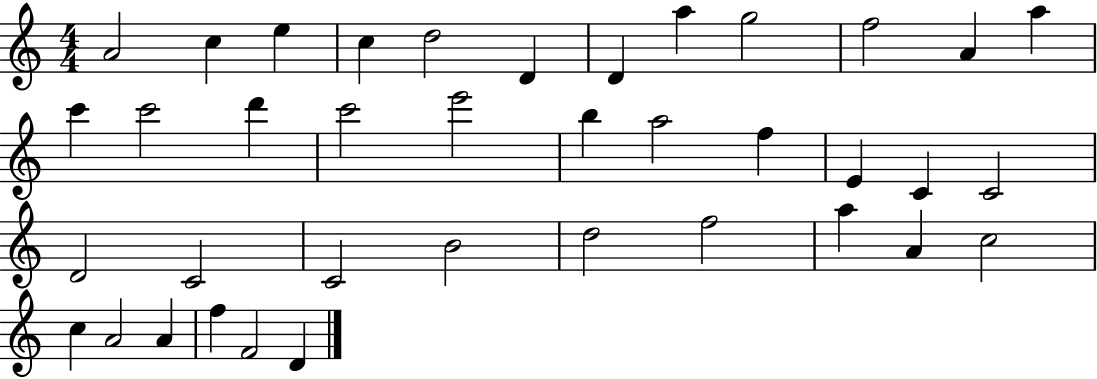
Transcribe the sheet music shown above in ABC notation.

X:1
T:
M:4/4
L:1/8
K:C
A4 c2 e2 | c2 d4 D2 | D2 a2 g4 | f4 A2 a2 |
c'2 c'4 d'2 | c'4 e'4 | b2 a4 f2 | E2 C2 C4 |
D4 C4 | C4 B4 | d4 f4 | a2 A2 c4 |
c2 A4 A2 | f2 F4 D2 |]